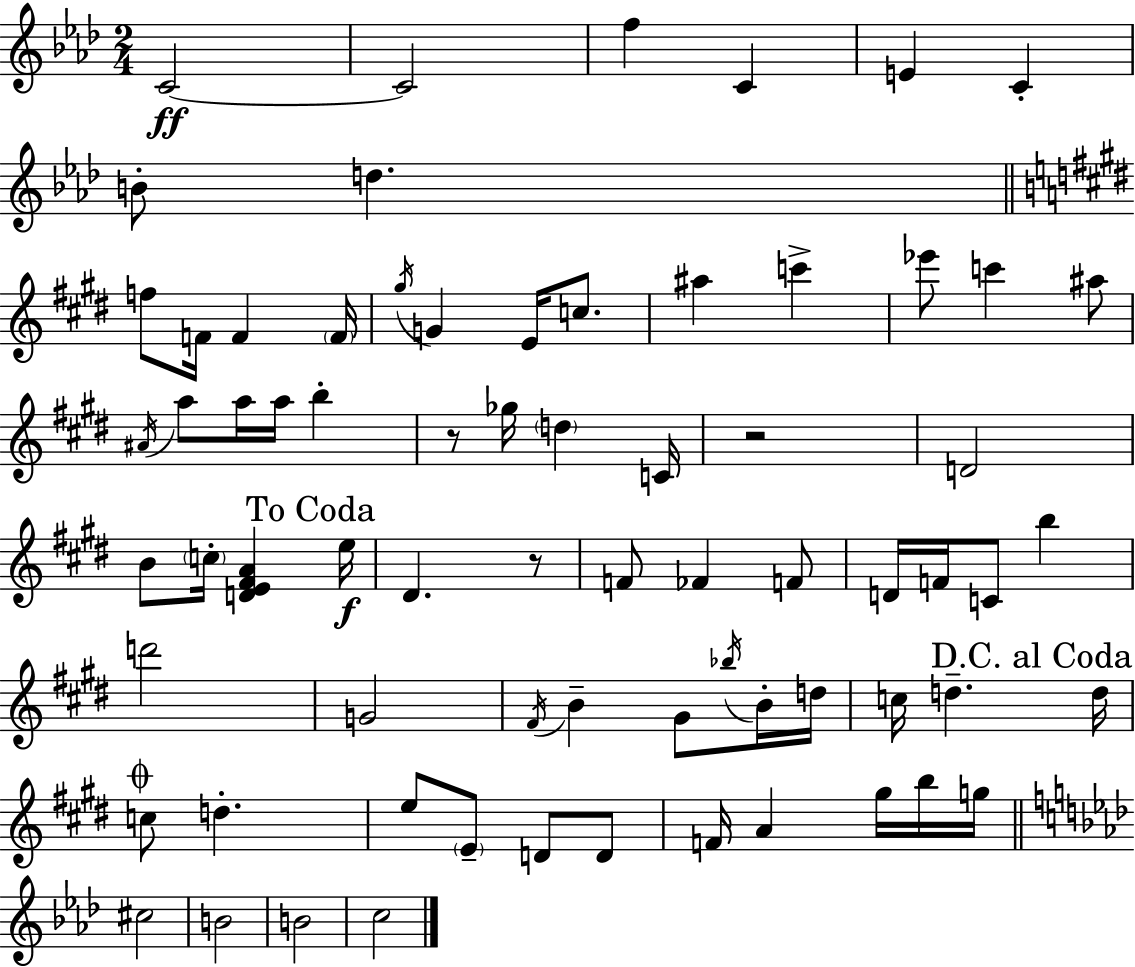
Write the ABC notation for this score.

X:1
T:
M:2/4
L:1/8
K:Ab
!ff!C4- | C4 | f2 C2 | =E2 .C2 |
.=B =d3 ||
K:E
=f =F/2 =F2 =F/2 | {/g/2} =G2 E/2 =c3/2 | ^a2 !accent!=c'2 | _e' =c'2 ^a |
{/^A/2} =a =a/2 =a/2 .b2 | z _g/2 =d2 =C/2 | z4 | =D4 |
B .=c/2 [=DEFA]2 !f!e/2 "^To Coda"| D3 z | =F _F2 =F | =D/2 =F/2 =C b2 |
=d'4 | =G4 | {/F/2} !tenuto!B2 G {/_b/2} .=B/2 =d/2 | =c/2 !tenuto!=d3 =d/2 "^D.C. al Coda"|
!coda!=c .=d3 | e !tenuto!E =D =D | =F/2 A2 g/2 b/2 =g/2 ||
K:Ab
^c4 | =B4 | =B4 | c4 |]